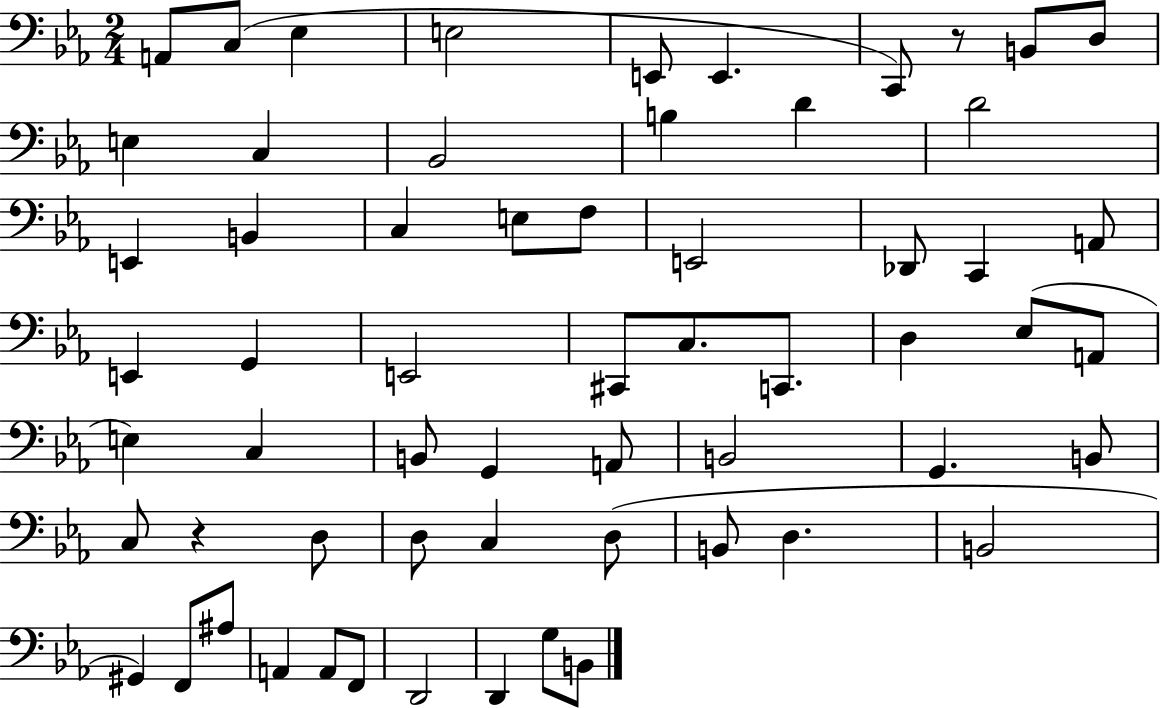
X:1
T:
M:2/4
L:1/8
K:Eb clef=bass
=A,, (C, E,2 | =E,4 | =E,, =E,,3 | C,,) z =B,, D, |
=E,2 C,2 | B,,4 | =B,2 D2 | D4 |
=E,,2 =B,,2 | C,2 =E, F, | =E,,4 | _D,, C,,2 =A,, |
=E,,2 G,,2 | =E,,4 | ^C,, =C,3/2 =C,,3/2 | D,2 (E, =A,, |
=E,2) C,2 | =B,, G,,2 =A,, | =B,,4 | G,,3 =B,, |
C, z2 D, | D, C,2 (D, | =B,, D,3 | =B,,4 |
^G,,2) F,, ^A, | =A,,2 =A,, F,, | D,,4 | D,,2 G, =B,, |]